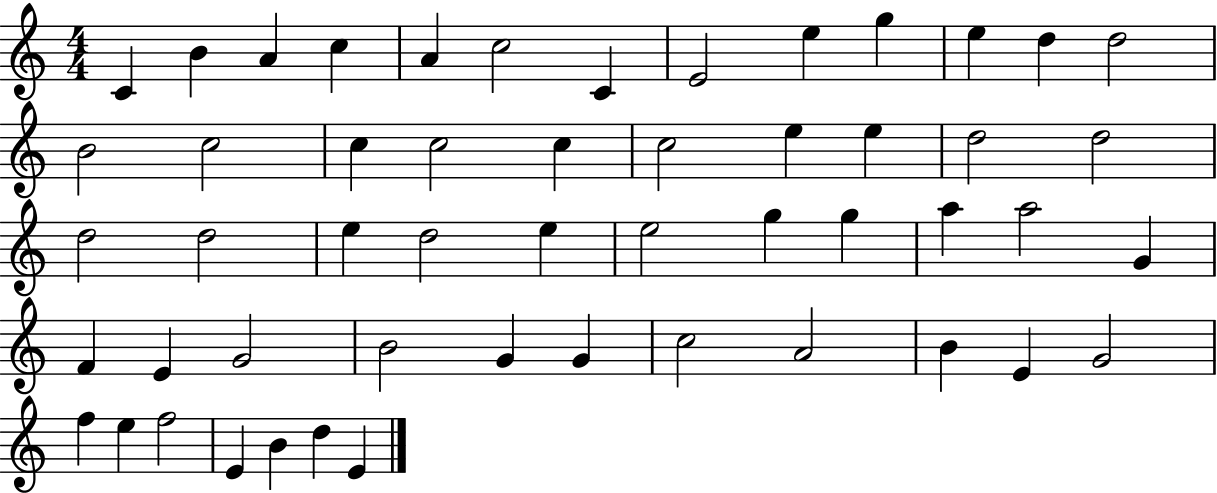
C4/q B4/q A4/q C5/q A4/q C5/h C4/q E4/h E5/q G5/q E5/q D5/q D5/h B4/h C5/h C5/q C5/h C5/q C5/h E5/q E5/q D5/h D5/h D5/h D5/h E5/q D5/h E5/q E5/h G5/q G5/q A5/q A5/h G4/q F4/q E4/q G4/h B4/h G4/q G4/q C5/h A4/h B4/q E4/q G4/h F5/q E5/q F5/h E4/q B4/q D5/q E4/q